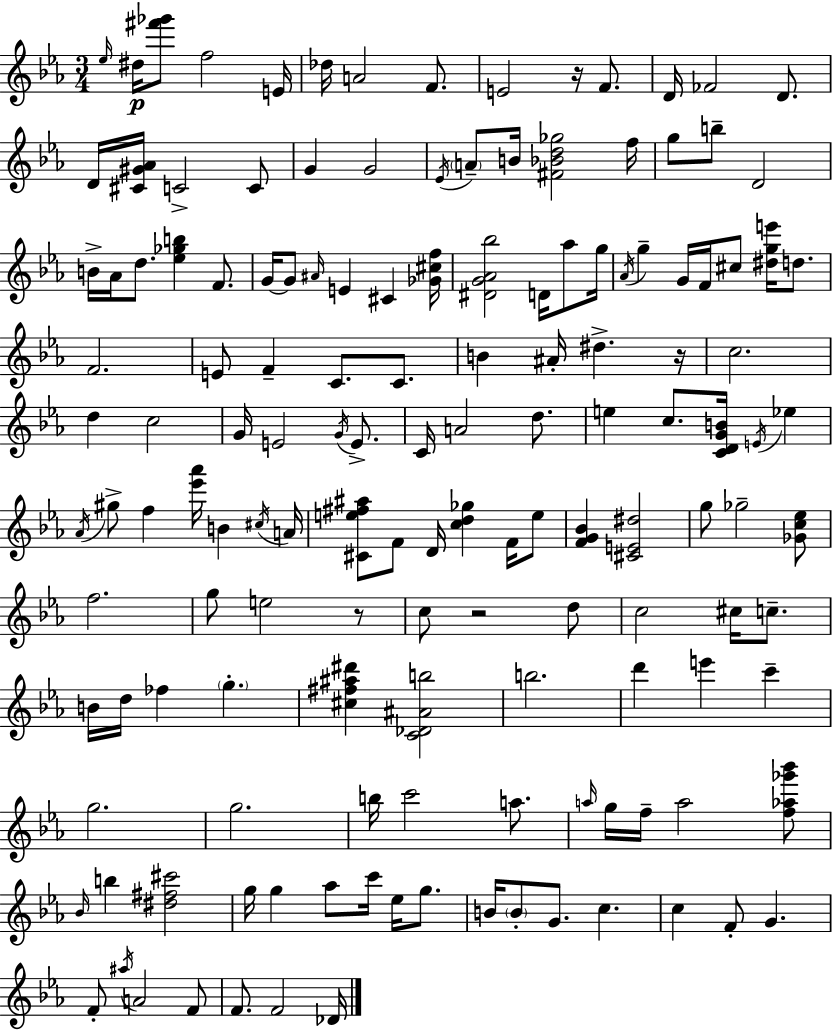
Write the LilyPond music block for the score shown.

{
  \clef treble
  \numericTimeSignature
  \time 3/4
  \key c \minor
  \grace { ees''16 }\p dis''16 <fis''' ges'''>8 f''2 e'16 | des''16 a'2 f'8. | e'2 r16 f'8. | d'16 fes'2 d'8. | \break d'16 <cis' gis' aes'>16 c'2-> c'8 | g'4 g'2 | \acciaccatura { ees'16 } \parenthesize a'8-- b'16 <fis' bes' d'' ges''>2 f''16 | g''8 b''8-- d'2 | \break b'16-> aes'16 d''8. <ees'' ges'' b''>4 f'8. | g'16~ g'8 \grace { ais'16 } e'4 cis'4 <ges' cis'' f''>16 | <dis' g' aes' bes''>2 d'16 aes''8 g''16 | \acciaccatura { aes'16 } g''4-- g'16 f'16 cis''8 <dis'' g'' e'''>16 d''8. | \break f'2. | e'8 f'4-- c'8. c'8. | b'4 ais'16-. dis''4.-> r16 | c''2. | \break d''4 c''2 | g'16 e'2 \acciaccatura { g'16 } e'8.-> | c'16 a'2 d''8. | e''4 c''8. <c' d' g' b'>16 \acciaccatura { e'16 } ees''4 | \break \acciaccatura { aes'16 } gis''8-> f''4 <ees''' aes'''>16 b'4 \acciaccatura { cis''16 } a'16 | <cis' e'' fis'' ais''>8 f'8 d'16 <c'' d'' ges''>4 f'16 e''8 | <f' g' bes'>4 <cis' e' dis''>2 | g''8 ges''2-- <ges' c'' ees''>8 | \break f''2. | g''8 e''2 r8 | c''8 r2 d''8 | c''2 cis''16 c''8.-- | \break b'16 d''16 fes''4 \parenthesize g''4.-. | <cis'' fis'' ais'' dis'''>4 <c' des' ais' b''>2 | b''2. | d'''4 e'''4 c'''4-- | \break g''2. | g''2. | b''16 c'''2 a''8. | \grace { a''16 } g''16 f''16-- a''2 <f'' aes'' ges''' bes'''>8 | \break \grace { bes'16 } b''4 <dis'' fis'' cis'''>2 | g''16 g''4 aes''8 c'''16 ees''16 g''8. | b'16 \parenthesize b'8-. g'8. c''4. | c''4 f'8-. g'4. | \break f'8-. \acciaccatura { ais''16 } a'2 f'8 | f'8. f'2 des'16 | \bar "|."
}